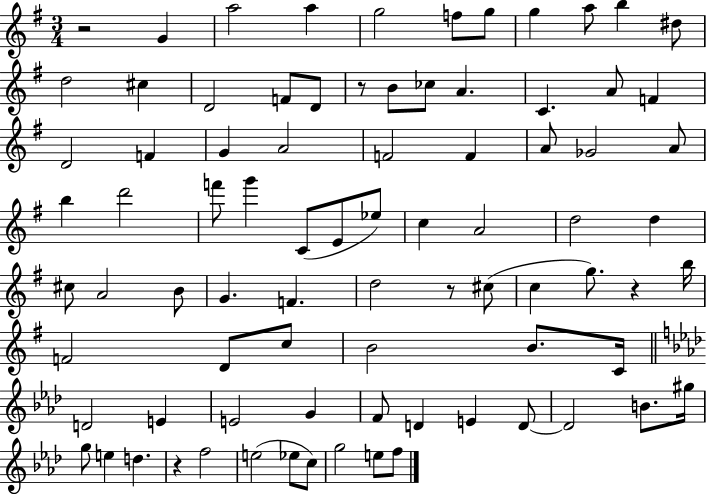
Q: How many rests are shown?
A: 5